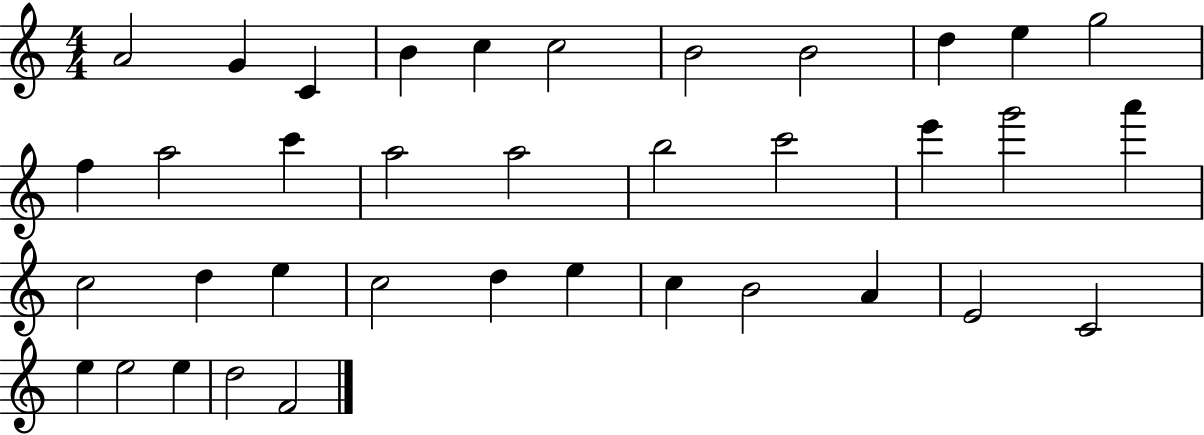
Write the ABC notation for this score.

X:1
T:
M:4/4
L:1/8
K:C
A4 G2 C2 | B2 c2 c4 | B4 B4 | d2 e2 g4 |
f2 a4 c'2 | a4 a4 | b4 c'4 | e'2 g'4 a'2 |
c4 d2 e2 | c4 d2 e2 | c2 B4 A2 | E4 C4 |
e2 e4 e2 | d4 F4 |]